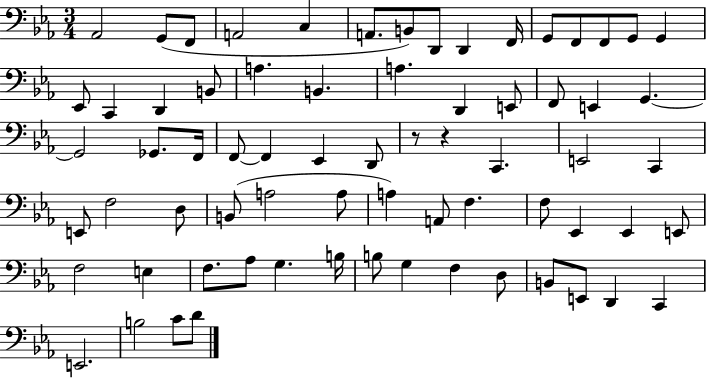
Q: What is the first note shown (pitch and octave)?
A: Ab2